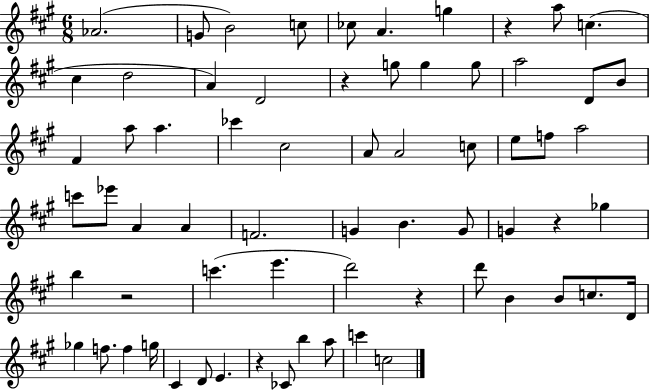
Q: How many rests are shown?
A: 6